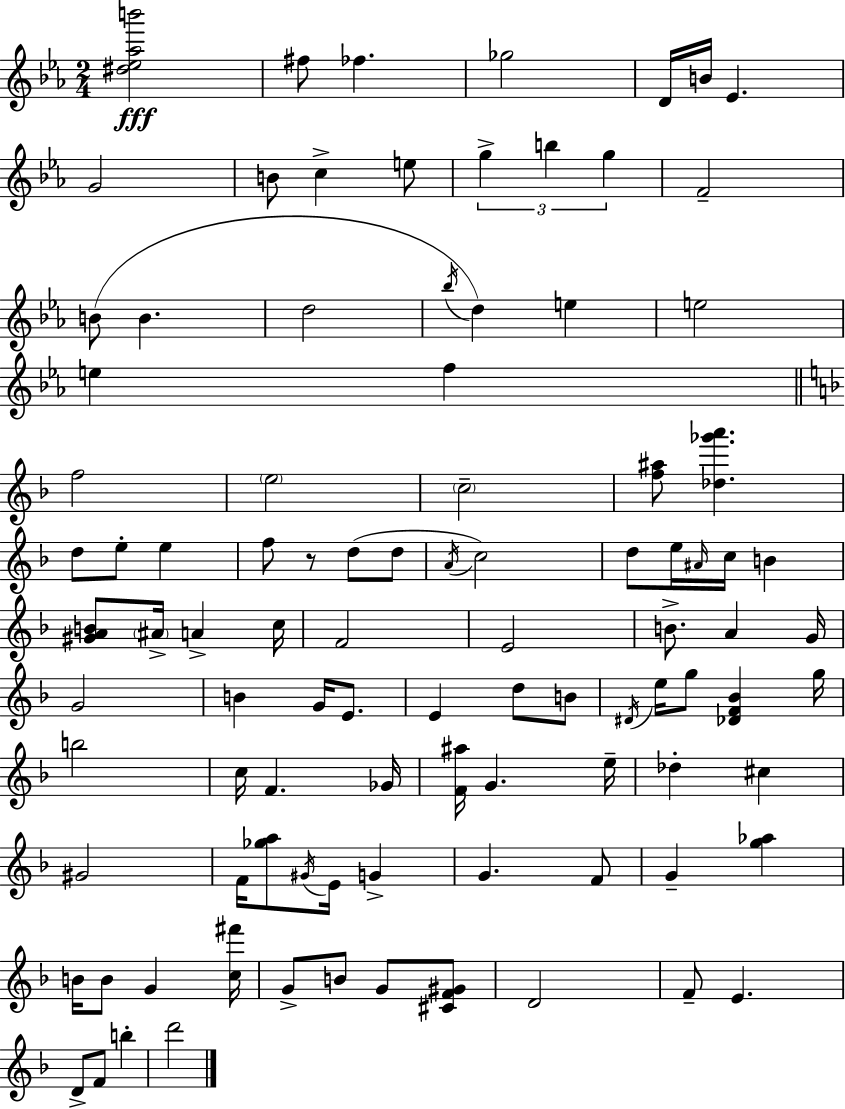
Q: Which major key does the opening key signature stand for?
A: Eb major